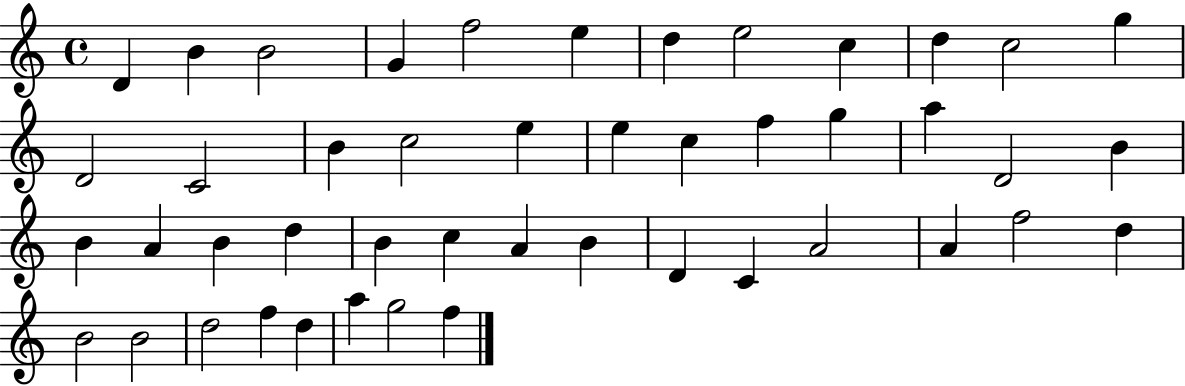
{
  \clef treble
  \time 4/4
  \defaultTimeSignature
  \key c \major
  d'4 b'4 b'2 | g'4 f''2 e''4 | d''4 e''2 c''4 | d''4 c''2 g''4 | \break d'2 c'2 | b'4 c''2 e''4 | e''4 c''4 f''4 g''4 | a''4 d'2 b'4 | \break b'4 a'4 b'4 d''4 | b'4 c''4 a'4 b'4 | d'4 c'4 a'2 | a'4 f''2 d''4 | \break b'2 b'2 | d''2 f''4 d''4 | a''4 g''2 f''4 | \bar "|."
}